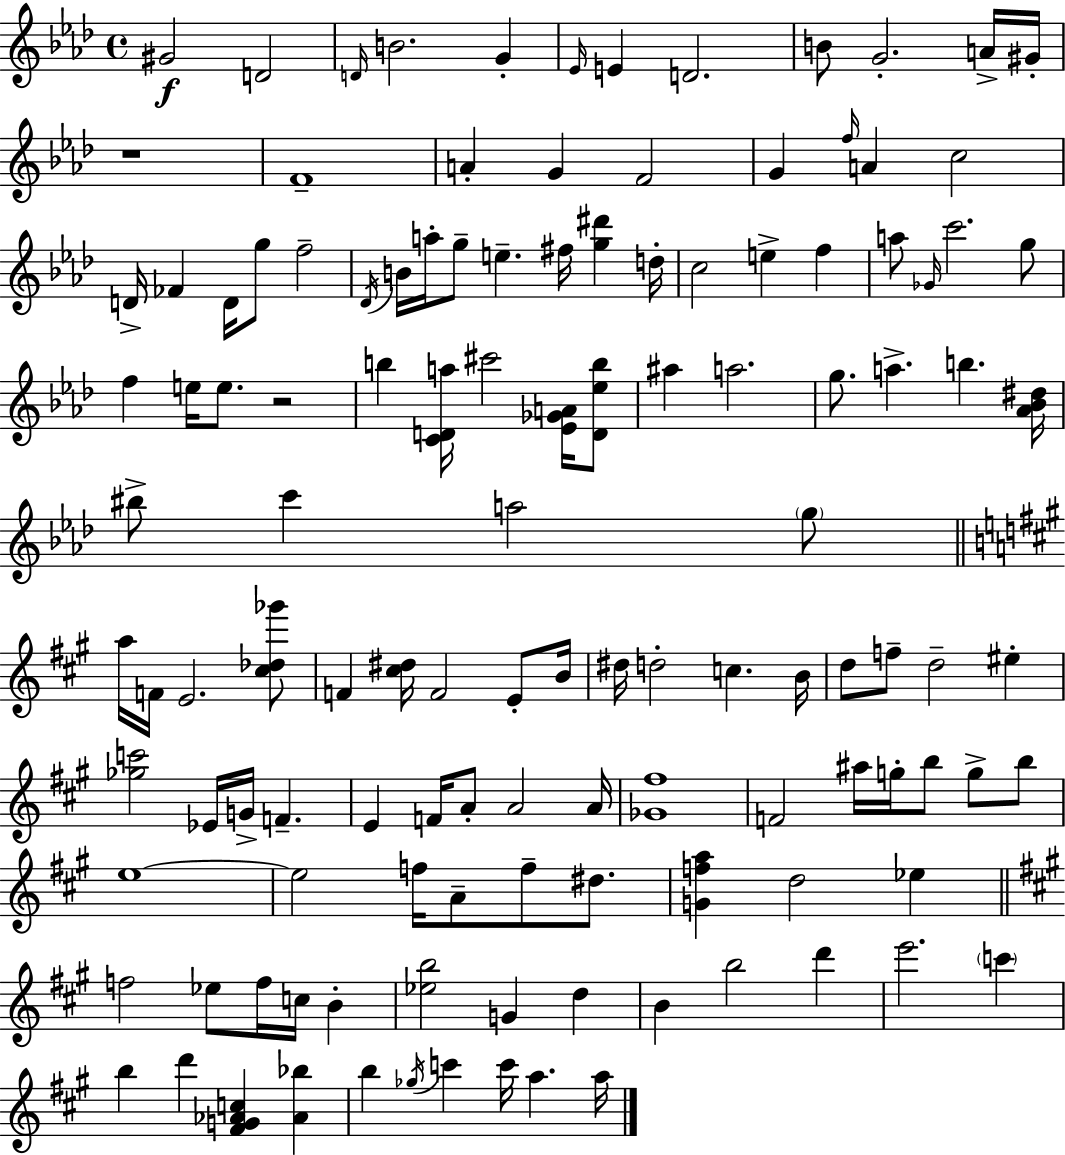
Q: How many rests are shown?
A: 2